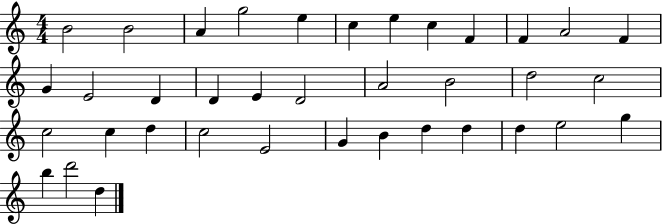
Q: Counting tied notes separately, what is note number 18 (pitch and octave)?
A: D4